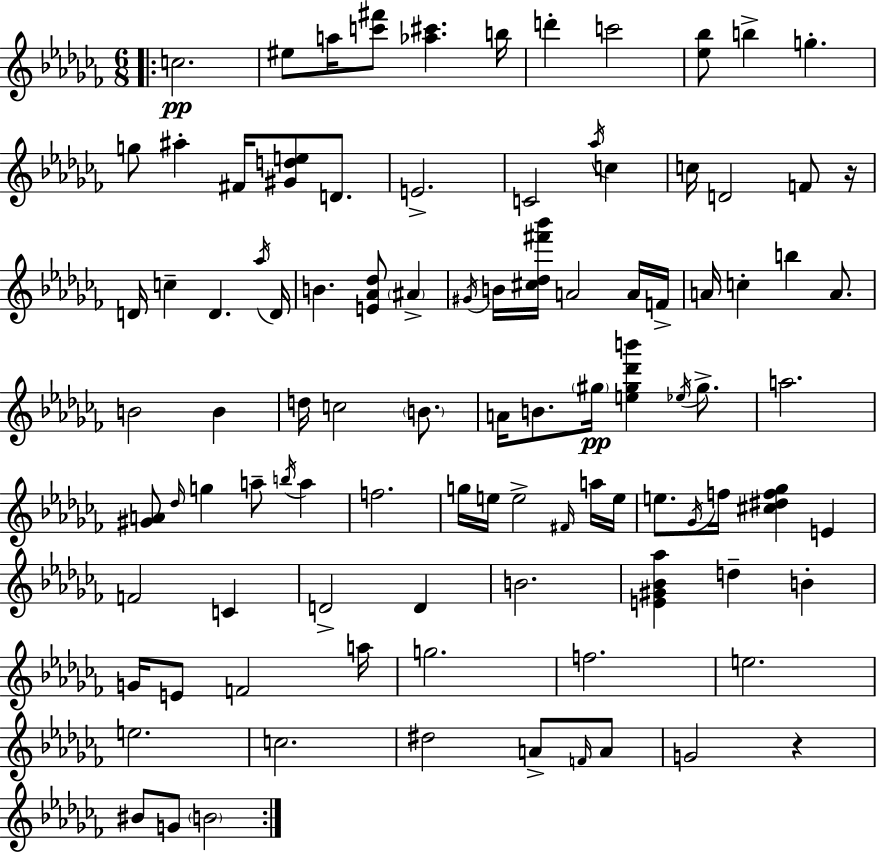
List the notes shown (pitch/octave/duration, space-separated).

C5/h. E#5/e A5/s [C6,F#6]/e [Ab5,C#6]/q. B5/s D6/q C6/h [Eb5,Bb5]/e B5/q G5/q. G5/e A#5/q F#4/s [G#4,D5,E5]/e D4/e. E4/h. C4/h {Ab5/s} C5/q C5/s D4/h F4/e R/s D4/s C5/q D4/q. {Ab5/s} D4/s B4/q. [E4,Ab4,Db5]/e A#4/q {G#4/s} B4/s [C#5,Db5,F#6,Bb6]/s A4/h A4/s F4/s A4/s C5/q B5/q A4/e. B4/h B4/q D5/s C5/h B4/e. A4/s B4/e. G#5/s [E5,G#5,Db6,B6]/q {Eb5/s} G#5/e. A5/h. [G#4,A4]/e {Db5/s} G5/q A5/e {B5/s} A5/q F5/h. G5/s E5/s E5/h {F#4/s} A5/s E5/s E5/e. {Gb4/s} F5/s [C#5,D#5,F5,Gb5]/q E4/q F4/h C4/q D4/h D4/q B4/h. [E4,G#4,Bb4,Ab5]/q D5/q B4/q G4/s E4/e F4/h A5/s G5/h. F5/h. E5/h. E5/h. C5/h. D#5/h A4/e {F4/s} A4/e G4/h R/q B#4/e G4/e B4/h